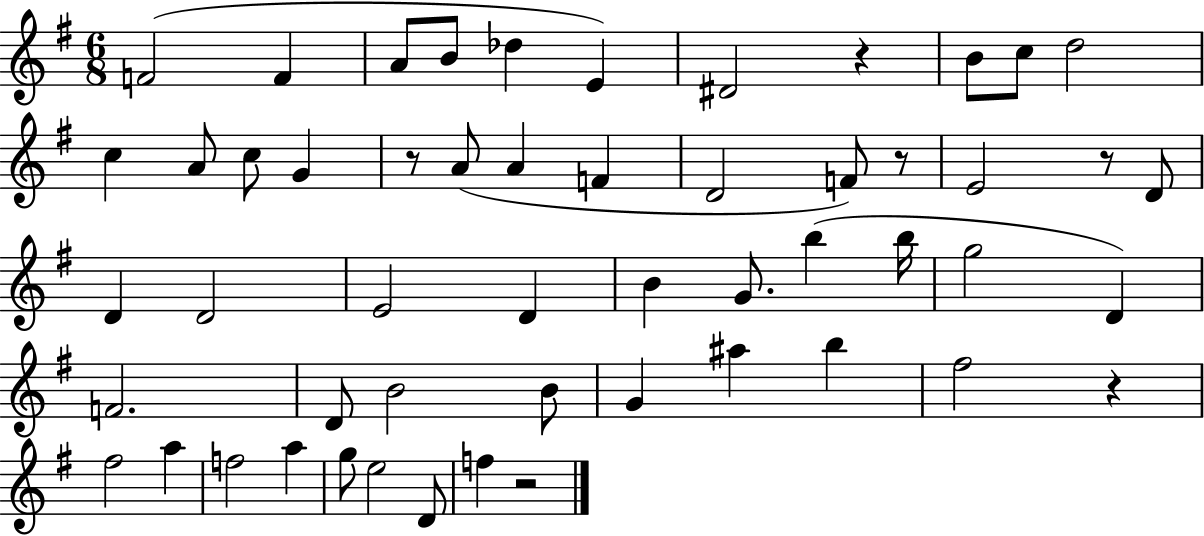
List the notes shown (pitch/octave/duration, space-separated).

F4/h F4/q A4/e B4/e Db5/q E4/q D#4/h R/q B4/e C5/e D5/h C5/q A4/e C5/e G4/q R/e A4/e A4/q F4/q D4/h F4/e R/e E4/h R/e D4/e D4/q D4/h E4/h D4/q B4/q G4/e. B5/q B5/s G5/h D4/q F4/h. D4/e B4/h B4/e G4/q A#5/q B5/q F#5/h R/q F#5/h A5/q F5/h A5/q G5/e E5/h D4/e F5/q R/h